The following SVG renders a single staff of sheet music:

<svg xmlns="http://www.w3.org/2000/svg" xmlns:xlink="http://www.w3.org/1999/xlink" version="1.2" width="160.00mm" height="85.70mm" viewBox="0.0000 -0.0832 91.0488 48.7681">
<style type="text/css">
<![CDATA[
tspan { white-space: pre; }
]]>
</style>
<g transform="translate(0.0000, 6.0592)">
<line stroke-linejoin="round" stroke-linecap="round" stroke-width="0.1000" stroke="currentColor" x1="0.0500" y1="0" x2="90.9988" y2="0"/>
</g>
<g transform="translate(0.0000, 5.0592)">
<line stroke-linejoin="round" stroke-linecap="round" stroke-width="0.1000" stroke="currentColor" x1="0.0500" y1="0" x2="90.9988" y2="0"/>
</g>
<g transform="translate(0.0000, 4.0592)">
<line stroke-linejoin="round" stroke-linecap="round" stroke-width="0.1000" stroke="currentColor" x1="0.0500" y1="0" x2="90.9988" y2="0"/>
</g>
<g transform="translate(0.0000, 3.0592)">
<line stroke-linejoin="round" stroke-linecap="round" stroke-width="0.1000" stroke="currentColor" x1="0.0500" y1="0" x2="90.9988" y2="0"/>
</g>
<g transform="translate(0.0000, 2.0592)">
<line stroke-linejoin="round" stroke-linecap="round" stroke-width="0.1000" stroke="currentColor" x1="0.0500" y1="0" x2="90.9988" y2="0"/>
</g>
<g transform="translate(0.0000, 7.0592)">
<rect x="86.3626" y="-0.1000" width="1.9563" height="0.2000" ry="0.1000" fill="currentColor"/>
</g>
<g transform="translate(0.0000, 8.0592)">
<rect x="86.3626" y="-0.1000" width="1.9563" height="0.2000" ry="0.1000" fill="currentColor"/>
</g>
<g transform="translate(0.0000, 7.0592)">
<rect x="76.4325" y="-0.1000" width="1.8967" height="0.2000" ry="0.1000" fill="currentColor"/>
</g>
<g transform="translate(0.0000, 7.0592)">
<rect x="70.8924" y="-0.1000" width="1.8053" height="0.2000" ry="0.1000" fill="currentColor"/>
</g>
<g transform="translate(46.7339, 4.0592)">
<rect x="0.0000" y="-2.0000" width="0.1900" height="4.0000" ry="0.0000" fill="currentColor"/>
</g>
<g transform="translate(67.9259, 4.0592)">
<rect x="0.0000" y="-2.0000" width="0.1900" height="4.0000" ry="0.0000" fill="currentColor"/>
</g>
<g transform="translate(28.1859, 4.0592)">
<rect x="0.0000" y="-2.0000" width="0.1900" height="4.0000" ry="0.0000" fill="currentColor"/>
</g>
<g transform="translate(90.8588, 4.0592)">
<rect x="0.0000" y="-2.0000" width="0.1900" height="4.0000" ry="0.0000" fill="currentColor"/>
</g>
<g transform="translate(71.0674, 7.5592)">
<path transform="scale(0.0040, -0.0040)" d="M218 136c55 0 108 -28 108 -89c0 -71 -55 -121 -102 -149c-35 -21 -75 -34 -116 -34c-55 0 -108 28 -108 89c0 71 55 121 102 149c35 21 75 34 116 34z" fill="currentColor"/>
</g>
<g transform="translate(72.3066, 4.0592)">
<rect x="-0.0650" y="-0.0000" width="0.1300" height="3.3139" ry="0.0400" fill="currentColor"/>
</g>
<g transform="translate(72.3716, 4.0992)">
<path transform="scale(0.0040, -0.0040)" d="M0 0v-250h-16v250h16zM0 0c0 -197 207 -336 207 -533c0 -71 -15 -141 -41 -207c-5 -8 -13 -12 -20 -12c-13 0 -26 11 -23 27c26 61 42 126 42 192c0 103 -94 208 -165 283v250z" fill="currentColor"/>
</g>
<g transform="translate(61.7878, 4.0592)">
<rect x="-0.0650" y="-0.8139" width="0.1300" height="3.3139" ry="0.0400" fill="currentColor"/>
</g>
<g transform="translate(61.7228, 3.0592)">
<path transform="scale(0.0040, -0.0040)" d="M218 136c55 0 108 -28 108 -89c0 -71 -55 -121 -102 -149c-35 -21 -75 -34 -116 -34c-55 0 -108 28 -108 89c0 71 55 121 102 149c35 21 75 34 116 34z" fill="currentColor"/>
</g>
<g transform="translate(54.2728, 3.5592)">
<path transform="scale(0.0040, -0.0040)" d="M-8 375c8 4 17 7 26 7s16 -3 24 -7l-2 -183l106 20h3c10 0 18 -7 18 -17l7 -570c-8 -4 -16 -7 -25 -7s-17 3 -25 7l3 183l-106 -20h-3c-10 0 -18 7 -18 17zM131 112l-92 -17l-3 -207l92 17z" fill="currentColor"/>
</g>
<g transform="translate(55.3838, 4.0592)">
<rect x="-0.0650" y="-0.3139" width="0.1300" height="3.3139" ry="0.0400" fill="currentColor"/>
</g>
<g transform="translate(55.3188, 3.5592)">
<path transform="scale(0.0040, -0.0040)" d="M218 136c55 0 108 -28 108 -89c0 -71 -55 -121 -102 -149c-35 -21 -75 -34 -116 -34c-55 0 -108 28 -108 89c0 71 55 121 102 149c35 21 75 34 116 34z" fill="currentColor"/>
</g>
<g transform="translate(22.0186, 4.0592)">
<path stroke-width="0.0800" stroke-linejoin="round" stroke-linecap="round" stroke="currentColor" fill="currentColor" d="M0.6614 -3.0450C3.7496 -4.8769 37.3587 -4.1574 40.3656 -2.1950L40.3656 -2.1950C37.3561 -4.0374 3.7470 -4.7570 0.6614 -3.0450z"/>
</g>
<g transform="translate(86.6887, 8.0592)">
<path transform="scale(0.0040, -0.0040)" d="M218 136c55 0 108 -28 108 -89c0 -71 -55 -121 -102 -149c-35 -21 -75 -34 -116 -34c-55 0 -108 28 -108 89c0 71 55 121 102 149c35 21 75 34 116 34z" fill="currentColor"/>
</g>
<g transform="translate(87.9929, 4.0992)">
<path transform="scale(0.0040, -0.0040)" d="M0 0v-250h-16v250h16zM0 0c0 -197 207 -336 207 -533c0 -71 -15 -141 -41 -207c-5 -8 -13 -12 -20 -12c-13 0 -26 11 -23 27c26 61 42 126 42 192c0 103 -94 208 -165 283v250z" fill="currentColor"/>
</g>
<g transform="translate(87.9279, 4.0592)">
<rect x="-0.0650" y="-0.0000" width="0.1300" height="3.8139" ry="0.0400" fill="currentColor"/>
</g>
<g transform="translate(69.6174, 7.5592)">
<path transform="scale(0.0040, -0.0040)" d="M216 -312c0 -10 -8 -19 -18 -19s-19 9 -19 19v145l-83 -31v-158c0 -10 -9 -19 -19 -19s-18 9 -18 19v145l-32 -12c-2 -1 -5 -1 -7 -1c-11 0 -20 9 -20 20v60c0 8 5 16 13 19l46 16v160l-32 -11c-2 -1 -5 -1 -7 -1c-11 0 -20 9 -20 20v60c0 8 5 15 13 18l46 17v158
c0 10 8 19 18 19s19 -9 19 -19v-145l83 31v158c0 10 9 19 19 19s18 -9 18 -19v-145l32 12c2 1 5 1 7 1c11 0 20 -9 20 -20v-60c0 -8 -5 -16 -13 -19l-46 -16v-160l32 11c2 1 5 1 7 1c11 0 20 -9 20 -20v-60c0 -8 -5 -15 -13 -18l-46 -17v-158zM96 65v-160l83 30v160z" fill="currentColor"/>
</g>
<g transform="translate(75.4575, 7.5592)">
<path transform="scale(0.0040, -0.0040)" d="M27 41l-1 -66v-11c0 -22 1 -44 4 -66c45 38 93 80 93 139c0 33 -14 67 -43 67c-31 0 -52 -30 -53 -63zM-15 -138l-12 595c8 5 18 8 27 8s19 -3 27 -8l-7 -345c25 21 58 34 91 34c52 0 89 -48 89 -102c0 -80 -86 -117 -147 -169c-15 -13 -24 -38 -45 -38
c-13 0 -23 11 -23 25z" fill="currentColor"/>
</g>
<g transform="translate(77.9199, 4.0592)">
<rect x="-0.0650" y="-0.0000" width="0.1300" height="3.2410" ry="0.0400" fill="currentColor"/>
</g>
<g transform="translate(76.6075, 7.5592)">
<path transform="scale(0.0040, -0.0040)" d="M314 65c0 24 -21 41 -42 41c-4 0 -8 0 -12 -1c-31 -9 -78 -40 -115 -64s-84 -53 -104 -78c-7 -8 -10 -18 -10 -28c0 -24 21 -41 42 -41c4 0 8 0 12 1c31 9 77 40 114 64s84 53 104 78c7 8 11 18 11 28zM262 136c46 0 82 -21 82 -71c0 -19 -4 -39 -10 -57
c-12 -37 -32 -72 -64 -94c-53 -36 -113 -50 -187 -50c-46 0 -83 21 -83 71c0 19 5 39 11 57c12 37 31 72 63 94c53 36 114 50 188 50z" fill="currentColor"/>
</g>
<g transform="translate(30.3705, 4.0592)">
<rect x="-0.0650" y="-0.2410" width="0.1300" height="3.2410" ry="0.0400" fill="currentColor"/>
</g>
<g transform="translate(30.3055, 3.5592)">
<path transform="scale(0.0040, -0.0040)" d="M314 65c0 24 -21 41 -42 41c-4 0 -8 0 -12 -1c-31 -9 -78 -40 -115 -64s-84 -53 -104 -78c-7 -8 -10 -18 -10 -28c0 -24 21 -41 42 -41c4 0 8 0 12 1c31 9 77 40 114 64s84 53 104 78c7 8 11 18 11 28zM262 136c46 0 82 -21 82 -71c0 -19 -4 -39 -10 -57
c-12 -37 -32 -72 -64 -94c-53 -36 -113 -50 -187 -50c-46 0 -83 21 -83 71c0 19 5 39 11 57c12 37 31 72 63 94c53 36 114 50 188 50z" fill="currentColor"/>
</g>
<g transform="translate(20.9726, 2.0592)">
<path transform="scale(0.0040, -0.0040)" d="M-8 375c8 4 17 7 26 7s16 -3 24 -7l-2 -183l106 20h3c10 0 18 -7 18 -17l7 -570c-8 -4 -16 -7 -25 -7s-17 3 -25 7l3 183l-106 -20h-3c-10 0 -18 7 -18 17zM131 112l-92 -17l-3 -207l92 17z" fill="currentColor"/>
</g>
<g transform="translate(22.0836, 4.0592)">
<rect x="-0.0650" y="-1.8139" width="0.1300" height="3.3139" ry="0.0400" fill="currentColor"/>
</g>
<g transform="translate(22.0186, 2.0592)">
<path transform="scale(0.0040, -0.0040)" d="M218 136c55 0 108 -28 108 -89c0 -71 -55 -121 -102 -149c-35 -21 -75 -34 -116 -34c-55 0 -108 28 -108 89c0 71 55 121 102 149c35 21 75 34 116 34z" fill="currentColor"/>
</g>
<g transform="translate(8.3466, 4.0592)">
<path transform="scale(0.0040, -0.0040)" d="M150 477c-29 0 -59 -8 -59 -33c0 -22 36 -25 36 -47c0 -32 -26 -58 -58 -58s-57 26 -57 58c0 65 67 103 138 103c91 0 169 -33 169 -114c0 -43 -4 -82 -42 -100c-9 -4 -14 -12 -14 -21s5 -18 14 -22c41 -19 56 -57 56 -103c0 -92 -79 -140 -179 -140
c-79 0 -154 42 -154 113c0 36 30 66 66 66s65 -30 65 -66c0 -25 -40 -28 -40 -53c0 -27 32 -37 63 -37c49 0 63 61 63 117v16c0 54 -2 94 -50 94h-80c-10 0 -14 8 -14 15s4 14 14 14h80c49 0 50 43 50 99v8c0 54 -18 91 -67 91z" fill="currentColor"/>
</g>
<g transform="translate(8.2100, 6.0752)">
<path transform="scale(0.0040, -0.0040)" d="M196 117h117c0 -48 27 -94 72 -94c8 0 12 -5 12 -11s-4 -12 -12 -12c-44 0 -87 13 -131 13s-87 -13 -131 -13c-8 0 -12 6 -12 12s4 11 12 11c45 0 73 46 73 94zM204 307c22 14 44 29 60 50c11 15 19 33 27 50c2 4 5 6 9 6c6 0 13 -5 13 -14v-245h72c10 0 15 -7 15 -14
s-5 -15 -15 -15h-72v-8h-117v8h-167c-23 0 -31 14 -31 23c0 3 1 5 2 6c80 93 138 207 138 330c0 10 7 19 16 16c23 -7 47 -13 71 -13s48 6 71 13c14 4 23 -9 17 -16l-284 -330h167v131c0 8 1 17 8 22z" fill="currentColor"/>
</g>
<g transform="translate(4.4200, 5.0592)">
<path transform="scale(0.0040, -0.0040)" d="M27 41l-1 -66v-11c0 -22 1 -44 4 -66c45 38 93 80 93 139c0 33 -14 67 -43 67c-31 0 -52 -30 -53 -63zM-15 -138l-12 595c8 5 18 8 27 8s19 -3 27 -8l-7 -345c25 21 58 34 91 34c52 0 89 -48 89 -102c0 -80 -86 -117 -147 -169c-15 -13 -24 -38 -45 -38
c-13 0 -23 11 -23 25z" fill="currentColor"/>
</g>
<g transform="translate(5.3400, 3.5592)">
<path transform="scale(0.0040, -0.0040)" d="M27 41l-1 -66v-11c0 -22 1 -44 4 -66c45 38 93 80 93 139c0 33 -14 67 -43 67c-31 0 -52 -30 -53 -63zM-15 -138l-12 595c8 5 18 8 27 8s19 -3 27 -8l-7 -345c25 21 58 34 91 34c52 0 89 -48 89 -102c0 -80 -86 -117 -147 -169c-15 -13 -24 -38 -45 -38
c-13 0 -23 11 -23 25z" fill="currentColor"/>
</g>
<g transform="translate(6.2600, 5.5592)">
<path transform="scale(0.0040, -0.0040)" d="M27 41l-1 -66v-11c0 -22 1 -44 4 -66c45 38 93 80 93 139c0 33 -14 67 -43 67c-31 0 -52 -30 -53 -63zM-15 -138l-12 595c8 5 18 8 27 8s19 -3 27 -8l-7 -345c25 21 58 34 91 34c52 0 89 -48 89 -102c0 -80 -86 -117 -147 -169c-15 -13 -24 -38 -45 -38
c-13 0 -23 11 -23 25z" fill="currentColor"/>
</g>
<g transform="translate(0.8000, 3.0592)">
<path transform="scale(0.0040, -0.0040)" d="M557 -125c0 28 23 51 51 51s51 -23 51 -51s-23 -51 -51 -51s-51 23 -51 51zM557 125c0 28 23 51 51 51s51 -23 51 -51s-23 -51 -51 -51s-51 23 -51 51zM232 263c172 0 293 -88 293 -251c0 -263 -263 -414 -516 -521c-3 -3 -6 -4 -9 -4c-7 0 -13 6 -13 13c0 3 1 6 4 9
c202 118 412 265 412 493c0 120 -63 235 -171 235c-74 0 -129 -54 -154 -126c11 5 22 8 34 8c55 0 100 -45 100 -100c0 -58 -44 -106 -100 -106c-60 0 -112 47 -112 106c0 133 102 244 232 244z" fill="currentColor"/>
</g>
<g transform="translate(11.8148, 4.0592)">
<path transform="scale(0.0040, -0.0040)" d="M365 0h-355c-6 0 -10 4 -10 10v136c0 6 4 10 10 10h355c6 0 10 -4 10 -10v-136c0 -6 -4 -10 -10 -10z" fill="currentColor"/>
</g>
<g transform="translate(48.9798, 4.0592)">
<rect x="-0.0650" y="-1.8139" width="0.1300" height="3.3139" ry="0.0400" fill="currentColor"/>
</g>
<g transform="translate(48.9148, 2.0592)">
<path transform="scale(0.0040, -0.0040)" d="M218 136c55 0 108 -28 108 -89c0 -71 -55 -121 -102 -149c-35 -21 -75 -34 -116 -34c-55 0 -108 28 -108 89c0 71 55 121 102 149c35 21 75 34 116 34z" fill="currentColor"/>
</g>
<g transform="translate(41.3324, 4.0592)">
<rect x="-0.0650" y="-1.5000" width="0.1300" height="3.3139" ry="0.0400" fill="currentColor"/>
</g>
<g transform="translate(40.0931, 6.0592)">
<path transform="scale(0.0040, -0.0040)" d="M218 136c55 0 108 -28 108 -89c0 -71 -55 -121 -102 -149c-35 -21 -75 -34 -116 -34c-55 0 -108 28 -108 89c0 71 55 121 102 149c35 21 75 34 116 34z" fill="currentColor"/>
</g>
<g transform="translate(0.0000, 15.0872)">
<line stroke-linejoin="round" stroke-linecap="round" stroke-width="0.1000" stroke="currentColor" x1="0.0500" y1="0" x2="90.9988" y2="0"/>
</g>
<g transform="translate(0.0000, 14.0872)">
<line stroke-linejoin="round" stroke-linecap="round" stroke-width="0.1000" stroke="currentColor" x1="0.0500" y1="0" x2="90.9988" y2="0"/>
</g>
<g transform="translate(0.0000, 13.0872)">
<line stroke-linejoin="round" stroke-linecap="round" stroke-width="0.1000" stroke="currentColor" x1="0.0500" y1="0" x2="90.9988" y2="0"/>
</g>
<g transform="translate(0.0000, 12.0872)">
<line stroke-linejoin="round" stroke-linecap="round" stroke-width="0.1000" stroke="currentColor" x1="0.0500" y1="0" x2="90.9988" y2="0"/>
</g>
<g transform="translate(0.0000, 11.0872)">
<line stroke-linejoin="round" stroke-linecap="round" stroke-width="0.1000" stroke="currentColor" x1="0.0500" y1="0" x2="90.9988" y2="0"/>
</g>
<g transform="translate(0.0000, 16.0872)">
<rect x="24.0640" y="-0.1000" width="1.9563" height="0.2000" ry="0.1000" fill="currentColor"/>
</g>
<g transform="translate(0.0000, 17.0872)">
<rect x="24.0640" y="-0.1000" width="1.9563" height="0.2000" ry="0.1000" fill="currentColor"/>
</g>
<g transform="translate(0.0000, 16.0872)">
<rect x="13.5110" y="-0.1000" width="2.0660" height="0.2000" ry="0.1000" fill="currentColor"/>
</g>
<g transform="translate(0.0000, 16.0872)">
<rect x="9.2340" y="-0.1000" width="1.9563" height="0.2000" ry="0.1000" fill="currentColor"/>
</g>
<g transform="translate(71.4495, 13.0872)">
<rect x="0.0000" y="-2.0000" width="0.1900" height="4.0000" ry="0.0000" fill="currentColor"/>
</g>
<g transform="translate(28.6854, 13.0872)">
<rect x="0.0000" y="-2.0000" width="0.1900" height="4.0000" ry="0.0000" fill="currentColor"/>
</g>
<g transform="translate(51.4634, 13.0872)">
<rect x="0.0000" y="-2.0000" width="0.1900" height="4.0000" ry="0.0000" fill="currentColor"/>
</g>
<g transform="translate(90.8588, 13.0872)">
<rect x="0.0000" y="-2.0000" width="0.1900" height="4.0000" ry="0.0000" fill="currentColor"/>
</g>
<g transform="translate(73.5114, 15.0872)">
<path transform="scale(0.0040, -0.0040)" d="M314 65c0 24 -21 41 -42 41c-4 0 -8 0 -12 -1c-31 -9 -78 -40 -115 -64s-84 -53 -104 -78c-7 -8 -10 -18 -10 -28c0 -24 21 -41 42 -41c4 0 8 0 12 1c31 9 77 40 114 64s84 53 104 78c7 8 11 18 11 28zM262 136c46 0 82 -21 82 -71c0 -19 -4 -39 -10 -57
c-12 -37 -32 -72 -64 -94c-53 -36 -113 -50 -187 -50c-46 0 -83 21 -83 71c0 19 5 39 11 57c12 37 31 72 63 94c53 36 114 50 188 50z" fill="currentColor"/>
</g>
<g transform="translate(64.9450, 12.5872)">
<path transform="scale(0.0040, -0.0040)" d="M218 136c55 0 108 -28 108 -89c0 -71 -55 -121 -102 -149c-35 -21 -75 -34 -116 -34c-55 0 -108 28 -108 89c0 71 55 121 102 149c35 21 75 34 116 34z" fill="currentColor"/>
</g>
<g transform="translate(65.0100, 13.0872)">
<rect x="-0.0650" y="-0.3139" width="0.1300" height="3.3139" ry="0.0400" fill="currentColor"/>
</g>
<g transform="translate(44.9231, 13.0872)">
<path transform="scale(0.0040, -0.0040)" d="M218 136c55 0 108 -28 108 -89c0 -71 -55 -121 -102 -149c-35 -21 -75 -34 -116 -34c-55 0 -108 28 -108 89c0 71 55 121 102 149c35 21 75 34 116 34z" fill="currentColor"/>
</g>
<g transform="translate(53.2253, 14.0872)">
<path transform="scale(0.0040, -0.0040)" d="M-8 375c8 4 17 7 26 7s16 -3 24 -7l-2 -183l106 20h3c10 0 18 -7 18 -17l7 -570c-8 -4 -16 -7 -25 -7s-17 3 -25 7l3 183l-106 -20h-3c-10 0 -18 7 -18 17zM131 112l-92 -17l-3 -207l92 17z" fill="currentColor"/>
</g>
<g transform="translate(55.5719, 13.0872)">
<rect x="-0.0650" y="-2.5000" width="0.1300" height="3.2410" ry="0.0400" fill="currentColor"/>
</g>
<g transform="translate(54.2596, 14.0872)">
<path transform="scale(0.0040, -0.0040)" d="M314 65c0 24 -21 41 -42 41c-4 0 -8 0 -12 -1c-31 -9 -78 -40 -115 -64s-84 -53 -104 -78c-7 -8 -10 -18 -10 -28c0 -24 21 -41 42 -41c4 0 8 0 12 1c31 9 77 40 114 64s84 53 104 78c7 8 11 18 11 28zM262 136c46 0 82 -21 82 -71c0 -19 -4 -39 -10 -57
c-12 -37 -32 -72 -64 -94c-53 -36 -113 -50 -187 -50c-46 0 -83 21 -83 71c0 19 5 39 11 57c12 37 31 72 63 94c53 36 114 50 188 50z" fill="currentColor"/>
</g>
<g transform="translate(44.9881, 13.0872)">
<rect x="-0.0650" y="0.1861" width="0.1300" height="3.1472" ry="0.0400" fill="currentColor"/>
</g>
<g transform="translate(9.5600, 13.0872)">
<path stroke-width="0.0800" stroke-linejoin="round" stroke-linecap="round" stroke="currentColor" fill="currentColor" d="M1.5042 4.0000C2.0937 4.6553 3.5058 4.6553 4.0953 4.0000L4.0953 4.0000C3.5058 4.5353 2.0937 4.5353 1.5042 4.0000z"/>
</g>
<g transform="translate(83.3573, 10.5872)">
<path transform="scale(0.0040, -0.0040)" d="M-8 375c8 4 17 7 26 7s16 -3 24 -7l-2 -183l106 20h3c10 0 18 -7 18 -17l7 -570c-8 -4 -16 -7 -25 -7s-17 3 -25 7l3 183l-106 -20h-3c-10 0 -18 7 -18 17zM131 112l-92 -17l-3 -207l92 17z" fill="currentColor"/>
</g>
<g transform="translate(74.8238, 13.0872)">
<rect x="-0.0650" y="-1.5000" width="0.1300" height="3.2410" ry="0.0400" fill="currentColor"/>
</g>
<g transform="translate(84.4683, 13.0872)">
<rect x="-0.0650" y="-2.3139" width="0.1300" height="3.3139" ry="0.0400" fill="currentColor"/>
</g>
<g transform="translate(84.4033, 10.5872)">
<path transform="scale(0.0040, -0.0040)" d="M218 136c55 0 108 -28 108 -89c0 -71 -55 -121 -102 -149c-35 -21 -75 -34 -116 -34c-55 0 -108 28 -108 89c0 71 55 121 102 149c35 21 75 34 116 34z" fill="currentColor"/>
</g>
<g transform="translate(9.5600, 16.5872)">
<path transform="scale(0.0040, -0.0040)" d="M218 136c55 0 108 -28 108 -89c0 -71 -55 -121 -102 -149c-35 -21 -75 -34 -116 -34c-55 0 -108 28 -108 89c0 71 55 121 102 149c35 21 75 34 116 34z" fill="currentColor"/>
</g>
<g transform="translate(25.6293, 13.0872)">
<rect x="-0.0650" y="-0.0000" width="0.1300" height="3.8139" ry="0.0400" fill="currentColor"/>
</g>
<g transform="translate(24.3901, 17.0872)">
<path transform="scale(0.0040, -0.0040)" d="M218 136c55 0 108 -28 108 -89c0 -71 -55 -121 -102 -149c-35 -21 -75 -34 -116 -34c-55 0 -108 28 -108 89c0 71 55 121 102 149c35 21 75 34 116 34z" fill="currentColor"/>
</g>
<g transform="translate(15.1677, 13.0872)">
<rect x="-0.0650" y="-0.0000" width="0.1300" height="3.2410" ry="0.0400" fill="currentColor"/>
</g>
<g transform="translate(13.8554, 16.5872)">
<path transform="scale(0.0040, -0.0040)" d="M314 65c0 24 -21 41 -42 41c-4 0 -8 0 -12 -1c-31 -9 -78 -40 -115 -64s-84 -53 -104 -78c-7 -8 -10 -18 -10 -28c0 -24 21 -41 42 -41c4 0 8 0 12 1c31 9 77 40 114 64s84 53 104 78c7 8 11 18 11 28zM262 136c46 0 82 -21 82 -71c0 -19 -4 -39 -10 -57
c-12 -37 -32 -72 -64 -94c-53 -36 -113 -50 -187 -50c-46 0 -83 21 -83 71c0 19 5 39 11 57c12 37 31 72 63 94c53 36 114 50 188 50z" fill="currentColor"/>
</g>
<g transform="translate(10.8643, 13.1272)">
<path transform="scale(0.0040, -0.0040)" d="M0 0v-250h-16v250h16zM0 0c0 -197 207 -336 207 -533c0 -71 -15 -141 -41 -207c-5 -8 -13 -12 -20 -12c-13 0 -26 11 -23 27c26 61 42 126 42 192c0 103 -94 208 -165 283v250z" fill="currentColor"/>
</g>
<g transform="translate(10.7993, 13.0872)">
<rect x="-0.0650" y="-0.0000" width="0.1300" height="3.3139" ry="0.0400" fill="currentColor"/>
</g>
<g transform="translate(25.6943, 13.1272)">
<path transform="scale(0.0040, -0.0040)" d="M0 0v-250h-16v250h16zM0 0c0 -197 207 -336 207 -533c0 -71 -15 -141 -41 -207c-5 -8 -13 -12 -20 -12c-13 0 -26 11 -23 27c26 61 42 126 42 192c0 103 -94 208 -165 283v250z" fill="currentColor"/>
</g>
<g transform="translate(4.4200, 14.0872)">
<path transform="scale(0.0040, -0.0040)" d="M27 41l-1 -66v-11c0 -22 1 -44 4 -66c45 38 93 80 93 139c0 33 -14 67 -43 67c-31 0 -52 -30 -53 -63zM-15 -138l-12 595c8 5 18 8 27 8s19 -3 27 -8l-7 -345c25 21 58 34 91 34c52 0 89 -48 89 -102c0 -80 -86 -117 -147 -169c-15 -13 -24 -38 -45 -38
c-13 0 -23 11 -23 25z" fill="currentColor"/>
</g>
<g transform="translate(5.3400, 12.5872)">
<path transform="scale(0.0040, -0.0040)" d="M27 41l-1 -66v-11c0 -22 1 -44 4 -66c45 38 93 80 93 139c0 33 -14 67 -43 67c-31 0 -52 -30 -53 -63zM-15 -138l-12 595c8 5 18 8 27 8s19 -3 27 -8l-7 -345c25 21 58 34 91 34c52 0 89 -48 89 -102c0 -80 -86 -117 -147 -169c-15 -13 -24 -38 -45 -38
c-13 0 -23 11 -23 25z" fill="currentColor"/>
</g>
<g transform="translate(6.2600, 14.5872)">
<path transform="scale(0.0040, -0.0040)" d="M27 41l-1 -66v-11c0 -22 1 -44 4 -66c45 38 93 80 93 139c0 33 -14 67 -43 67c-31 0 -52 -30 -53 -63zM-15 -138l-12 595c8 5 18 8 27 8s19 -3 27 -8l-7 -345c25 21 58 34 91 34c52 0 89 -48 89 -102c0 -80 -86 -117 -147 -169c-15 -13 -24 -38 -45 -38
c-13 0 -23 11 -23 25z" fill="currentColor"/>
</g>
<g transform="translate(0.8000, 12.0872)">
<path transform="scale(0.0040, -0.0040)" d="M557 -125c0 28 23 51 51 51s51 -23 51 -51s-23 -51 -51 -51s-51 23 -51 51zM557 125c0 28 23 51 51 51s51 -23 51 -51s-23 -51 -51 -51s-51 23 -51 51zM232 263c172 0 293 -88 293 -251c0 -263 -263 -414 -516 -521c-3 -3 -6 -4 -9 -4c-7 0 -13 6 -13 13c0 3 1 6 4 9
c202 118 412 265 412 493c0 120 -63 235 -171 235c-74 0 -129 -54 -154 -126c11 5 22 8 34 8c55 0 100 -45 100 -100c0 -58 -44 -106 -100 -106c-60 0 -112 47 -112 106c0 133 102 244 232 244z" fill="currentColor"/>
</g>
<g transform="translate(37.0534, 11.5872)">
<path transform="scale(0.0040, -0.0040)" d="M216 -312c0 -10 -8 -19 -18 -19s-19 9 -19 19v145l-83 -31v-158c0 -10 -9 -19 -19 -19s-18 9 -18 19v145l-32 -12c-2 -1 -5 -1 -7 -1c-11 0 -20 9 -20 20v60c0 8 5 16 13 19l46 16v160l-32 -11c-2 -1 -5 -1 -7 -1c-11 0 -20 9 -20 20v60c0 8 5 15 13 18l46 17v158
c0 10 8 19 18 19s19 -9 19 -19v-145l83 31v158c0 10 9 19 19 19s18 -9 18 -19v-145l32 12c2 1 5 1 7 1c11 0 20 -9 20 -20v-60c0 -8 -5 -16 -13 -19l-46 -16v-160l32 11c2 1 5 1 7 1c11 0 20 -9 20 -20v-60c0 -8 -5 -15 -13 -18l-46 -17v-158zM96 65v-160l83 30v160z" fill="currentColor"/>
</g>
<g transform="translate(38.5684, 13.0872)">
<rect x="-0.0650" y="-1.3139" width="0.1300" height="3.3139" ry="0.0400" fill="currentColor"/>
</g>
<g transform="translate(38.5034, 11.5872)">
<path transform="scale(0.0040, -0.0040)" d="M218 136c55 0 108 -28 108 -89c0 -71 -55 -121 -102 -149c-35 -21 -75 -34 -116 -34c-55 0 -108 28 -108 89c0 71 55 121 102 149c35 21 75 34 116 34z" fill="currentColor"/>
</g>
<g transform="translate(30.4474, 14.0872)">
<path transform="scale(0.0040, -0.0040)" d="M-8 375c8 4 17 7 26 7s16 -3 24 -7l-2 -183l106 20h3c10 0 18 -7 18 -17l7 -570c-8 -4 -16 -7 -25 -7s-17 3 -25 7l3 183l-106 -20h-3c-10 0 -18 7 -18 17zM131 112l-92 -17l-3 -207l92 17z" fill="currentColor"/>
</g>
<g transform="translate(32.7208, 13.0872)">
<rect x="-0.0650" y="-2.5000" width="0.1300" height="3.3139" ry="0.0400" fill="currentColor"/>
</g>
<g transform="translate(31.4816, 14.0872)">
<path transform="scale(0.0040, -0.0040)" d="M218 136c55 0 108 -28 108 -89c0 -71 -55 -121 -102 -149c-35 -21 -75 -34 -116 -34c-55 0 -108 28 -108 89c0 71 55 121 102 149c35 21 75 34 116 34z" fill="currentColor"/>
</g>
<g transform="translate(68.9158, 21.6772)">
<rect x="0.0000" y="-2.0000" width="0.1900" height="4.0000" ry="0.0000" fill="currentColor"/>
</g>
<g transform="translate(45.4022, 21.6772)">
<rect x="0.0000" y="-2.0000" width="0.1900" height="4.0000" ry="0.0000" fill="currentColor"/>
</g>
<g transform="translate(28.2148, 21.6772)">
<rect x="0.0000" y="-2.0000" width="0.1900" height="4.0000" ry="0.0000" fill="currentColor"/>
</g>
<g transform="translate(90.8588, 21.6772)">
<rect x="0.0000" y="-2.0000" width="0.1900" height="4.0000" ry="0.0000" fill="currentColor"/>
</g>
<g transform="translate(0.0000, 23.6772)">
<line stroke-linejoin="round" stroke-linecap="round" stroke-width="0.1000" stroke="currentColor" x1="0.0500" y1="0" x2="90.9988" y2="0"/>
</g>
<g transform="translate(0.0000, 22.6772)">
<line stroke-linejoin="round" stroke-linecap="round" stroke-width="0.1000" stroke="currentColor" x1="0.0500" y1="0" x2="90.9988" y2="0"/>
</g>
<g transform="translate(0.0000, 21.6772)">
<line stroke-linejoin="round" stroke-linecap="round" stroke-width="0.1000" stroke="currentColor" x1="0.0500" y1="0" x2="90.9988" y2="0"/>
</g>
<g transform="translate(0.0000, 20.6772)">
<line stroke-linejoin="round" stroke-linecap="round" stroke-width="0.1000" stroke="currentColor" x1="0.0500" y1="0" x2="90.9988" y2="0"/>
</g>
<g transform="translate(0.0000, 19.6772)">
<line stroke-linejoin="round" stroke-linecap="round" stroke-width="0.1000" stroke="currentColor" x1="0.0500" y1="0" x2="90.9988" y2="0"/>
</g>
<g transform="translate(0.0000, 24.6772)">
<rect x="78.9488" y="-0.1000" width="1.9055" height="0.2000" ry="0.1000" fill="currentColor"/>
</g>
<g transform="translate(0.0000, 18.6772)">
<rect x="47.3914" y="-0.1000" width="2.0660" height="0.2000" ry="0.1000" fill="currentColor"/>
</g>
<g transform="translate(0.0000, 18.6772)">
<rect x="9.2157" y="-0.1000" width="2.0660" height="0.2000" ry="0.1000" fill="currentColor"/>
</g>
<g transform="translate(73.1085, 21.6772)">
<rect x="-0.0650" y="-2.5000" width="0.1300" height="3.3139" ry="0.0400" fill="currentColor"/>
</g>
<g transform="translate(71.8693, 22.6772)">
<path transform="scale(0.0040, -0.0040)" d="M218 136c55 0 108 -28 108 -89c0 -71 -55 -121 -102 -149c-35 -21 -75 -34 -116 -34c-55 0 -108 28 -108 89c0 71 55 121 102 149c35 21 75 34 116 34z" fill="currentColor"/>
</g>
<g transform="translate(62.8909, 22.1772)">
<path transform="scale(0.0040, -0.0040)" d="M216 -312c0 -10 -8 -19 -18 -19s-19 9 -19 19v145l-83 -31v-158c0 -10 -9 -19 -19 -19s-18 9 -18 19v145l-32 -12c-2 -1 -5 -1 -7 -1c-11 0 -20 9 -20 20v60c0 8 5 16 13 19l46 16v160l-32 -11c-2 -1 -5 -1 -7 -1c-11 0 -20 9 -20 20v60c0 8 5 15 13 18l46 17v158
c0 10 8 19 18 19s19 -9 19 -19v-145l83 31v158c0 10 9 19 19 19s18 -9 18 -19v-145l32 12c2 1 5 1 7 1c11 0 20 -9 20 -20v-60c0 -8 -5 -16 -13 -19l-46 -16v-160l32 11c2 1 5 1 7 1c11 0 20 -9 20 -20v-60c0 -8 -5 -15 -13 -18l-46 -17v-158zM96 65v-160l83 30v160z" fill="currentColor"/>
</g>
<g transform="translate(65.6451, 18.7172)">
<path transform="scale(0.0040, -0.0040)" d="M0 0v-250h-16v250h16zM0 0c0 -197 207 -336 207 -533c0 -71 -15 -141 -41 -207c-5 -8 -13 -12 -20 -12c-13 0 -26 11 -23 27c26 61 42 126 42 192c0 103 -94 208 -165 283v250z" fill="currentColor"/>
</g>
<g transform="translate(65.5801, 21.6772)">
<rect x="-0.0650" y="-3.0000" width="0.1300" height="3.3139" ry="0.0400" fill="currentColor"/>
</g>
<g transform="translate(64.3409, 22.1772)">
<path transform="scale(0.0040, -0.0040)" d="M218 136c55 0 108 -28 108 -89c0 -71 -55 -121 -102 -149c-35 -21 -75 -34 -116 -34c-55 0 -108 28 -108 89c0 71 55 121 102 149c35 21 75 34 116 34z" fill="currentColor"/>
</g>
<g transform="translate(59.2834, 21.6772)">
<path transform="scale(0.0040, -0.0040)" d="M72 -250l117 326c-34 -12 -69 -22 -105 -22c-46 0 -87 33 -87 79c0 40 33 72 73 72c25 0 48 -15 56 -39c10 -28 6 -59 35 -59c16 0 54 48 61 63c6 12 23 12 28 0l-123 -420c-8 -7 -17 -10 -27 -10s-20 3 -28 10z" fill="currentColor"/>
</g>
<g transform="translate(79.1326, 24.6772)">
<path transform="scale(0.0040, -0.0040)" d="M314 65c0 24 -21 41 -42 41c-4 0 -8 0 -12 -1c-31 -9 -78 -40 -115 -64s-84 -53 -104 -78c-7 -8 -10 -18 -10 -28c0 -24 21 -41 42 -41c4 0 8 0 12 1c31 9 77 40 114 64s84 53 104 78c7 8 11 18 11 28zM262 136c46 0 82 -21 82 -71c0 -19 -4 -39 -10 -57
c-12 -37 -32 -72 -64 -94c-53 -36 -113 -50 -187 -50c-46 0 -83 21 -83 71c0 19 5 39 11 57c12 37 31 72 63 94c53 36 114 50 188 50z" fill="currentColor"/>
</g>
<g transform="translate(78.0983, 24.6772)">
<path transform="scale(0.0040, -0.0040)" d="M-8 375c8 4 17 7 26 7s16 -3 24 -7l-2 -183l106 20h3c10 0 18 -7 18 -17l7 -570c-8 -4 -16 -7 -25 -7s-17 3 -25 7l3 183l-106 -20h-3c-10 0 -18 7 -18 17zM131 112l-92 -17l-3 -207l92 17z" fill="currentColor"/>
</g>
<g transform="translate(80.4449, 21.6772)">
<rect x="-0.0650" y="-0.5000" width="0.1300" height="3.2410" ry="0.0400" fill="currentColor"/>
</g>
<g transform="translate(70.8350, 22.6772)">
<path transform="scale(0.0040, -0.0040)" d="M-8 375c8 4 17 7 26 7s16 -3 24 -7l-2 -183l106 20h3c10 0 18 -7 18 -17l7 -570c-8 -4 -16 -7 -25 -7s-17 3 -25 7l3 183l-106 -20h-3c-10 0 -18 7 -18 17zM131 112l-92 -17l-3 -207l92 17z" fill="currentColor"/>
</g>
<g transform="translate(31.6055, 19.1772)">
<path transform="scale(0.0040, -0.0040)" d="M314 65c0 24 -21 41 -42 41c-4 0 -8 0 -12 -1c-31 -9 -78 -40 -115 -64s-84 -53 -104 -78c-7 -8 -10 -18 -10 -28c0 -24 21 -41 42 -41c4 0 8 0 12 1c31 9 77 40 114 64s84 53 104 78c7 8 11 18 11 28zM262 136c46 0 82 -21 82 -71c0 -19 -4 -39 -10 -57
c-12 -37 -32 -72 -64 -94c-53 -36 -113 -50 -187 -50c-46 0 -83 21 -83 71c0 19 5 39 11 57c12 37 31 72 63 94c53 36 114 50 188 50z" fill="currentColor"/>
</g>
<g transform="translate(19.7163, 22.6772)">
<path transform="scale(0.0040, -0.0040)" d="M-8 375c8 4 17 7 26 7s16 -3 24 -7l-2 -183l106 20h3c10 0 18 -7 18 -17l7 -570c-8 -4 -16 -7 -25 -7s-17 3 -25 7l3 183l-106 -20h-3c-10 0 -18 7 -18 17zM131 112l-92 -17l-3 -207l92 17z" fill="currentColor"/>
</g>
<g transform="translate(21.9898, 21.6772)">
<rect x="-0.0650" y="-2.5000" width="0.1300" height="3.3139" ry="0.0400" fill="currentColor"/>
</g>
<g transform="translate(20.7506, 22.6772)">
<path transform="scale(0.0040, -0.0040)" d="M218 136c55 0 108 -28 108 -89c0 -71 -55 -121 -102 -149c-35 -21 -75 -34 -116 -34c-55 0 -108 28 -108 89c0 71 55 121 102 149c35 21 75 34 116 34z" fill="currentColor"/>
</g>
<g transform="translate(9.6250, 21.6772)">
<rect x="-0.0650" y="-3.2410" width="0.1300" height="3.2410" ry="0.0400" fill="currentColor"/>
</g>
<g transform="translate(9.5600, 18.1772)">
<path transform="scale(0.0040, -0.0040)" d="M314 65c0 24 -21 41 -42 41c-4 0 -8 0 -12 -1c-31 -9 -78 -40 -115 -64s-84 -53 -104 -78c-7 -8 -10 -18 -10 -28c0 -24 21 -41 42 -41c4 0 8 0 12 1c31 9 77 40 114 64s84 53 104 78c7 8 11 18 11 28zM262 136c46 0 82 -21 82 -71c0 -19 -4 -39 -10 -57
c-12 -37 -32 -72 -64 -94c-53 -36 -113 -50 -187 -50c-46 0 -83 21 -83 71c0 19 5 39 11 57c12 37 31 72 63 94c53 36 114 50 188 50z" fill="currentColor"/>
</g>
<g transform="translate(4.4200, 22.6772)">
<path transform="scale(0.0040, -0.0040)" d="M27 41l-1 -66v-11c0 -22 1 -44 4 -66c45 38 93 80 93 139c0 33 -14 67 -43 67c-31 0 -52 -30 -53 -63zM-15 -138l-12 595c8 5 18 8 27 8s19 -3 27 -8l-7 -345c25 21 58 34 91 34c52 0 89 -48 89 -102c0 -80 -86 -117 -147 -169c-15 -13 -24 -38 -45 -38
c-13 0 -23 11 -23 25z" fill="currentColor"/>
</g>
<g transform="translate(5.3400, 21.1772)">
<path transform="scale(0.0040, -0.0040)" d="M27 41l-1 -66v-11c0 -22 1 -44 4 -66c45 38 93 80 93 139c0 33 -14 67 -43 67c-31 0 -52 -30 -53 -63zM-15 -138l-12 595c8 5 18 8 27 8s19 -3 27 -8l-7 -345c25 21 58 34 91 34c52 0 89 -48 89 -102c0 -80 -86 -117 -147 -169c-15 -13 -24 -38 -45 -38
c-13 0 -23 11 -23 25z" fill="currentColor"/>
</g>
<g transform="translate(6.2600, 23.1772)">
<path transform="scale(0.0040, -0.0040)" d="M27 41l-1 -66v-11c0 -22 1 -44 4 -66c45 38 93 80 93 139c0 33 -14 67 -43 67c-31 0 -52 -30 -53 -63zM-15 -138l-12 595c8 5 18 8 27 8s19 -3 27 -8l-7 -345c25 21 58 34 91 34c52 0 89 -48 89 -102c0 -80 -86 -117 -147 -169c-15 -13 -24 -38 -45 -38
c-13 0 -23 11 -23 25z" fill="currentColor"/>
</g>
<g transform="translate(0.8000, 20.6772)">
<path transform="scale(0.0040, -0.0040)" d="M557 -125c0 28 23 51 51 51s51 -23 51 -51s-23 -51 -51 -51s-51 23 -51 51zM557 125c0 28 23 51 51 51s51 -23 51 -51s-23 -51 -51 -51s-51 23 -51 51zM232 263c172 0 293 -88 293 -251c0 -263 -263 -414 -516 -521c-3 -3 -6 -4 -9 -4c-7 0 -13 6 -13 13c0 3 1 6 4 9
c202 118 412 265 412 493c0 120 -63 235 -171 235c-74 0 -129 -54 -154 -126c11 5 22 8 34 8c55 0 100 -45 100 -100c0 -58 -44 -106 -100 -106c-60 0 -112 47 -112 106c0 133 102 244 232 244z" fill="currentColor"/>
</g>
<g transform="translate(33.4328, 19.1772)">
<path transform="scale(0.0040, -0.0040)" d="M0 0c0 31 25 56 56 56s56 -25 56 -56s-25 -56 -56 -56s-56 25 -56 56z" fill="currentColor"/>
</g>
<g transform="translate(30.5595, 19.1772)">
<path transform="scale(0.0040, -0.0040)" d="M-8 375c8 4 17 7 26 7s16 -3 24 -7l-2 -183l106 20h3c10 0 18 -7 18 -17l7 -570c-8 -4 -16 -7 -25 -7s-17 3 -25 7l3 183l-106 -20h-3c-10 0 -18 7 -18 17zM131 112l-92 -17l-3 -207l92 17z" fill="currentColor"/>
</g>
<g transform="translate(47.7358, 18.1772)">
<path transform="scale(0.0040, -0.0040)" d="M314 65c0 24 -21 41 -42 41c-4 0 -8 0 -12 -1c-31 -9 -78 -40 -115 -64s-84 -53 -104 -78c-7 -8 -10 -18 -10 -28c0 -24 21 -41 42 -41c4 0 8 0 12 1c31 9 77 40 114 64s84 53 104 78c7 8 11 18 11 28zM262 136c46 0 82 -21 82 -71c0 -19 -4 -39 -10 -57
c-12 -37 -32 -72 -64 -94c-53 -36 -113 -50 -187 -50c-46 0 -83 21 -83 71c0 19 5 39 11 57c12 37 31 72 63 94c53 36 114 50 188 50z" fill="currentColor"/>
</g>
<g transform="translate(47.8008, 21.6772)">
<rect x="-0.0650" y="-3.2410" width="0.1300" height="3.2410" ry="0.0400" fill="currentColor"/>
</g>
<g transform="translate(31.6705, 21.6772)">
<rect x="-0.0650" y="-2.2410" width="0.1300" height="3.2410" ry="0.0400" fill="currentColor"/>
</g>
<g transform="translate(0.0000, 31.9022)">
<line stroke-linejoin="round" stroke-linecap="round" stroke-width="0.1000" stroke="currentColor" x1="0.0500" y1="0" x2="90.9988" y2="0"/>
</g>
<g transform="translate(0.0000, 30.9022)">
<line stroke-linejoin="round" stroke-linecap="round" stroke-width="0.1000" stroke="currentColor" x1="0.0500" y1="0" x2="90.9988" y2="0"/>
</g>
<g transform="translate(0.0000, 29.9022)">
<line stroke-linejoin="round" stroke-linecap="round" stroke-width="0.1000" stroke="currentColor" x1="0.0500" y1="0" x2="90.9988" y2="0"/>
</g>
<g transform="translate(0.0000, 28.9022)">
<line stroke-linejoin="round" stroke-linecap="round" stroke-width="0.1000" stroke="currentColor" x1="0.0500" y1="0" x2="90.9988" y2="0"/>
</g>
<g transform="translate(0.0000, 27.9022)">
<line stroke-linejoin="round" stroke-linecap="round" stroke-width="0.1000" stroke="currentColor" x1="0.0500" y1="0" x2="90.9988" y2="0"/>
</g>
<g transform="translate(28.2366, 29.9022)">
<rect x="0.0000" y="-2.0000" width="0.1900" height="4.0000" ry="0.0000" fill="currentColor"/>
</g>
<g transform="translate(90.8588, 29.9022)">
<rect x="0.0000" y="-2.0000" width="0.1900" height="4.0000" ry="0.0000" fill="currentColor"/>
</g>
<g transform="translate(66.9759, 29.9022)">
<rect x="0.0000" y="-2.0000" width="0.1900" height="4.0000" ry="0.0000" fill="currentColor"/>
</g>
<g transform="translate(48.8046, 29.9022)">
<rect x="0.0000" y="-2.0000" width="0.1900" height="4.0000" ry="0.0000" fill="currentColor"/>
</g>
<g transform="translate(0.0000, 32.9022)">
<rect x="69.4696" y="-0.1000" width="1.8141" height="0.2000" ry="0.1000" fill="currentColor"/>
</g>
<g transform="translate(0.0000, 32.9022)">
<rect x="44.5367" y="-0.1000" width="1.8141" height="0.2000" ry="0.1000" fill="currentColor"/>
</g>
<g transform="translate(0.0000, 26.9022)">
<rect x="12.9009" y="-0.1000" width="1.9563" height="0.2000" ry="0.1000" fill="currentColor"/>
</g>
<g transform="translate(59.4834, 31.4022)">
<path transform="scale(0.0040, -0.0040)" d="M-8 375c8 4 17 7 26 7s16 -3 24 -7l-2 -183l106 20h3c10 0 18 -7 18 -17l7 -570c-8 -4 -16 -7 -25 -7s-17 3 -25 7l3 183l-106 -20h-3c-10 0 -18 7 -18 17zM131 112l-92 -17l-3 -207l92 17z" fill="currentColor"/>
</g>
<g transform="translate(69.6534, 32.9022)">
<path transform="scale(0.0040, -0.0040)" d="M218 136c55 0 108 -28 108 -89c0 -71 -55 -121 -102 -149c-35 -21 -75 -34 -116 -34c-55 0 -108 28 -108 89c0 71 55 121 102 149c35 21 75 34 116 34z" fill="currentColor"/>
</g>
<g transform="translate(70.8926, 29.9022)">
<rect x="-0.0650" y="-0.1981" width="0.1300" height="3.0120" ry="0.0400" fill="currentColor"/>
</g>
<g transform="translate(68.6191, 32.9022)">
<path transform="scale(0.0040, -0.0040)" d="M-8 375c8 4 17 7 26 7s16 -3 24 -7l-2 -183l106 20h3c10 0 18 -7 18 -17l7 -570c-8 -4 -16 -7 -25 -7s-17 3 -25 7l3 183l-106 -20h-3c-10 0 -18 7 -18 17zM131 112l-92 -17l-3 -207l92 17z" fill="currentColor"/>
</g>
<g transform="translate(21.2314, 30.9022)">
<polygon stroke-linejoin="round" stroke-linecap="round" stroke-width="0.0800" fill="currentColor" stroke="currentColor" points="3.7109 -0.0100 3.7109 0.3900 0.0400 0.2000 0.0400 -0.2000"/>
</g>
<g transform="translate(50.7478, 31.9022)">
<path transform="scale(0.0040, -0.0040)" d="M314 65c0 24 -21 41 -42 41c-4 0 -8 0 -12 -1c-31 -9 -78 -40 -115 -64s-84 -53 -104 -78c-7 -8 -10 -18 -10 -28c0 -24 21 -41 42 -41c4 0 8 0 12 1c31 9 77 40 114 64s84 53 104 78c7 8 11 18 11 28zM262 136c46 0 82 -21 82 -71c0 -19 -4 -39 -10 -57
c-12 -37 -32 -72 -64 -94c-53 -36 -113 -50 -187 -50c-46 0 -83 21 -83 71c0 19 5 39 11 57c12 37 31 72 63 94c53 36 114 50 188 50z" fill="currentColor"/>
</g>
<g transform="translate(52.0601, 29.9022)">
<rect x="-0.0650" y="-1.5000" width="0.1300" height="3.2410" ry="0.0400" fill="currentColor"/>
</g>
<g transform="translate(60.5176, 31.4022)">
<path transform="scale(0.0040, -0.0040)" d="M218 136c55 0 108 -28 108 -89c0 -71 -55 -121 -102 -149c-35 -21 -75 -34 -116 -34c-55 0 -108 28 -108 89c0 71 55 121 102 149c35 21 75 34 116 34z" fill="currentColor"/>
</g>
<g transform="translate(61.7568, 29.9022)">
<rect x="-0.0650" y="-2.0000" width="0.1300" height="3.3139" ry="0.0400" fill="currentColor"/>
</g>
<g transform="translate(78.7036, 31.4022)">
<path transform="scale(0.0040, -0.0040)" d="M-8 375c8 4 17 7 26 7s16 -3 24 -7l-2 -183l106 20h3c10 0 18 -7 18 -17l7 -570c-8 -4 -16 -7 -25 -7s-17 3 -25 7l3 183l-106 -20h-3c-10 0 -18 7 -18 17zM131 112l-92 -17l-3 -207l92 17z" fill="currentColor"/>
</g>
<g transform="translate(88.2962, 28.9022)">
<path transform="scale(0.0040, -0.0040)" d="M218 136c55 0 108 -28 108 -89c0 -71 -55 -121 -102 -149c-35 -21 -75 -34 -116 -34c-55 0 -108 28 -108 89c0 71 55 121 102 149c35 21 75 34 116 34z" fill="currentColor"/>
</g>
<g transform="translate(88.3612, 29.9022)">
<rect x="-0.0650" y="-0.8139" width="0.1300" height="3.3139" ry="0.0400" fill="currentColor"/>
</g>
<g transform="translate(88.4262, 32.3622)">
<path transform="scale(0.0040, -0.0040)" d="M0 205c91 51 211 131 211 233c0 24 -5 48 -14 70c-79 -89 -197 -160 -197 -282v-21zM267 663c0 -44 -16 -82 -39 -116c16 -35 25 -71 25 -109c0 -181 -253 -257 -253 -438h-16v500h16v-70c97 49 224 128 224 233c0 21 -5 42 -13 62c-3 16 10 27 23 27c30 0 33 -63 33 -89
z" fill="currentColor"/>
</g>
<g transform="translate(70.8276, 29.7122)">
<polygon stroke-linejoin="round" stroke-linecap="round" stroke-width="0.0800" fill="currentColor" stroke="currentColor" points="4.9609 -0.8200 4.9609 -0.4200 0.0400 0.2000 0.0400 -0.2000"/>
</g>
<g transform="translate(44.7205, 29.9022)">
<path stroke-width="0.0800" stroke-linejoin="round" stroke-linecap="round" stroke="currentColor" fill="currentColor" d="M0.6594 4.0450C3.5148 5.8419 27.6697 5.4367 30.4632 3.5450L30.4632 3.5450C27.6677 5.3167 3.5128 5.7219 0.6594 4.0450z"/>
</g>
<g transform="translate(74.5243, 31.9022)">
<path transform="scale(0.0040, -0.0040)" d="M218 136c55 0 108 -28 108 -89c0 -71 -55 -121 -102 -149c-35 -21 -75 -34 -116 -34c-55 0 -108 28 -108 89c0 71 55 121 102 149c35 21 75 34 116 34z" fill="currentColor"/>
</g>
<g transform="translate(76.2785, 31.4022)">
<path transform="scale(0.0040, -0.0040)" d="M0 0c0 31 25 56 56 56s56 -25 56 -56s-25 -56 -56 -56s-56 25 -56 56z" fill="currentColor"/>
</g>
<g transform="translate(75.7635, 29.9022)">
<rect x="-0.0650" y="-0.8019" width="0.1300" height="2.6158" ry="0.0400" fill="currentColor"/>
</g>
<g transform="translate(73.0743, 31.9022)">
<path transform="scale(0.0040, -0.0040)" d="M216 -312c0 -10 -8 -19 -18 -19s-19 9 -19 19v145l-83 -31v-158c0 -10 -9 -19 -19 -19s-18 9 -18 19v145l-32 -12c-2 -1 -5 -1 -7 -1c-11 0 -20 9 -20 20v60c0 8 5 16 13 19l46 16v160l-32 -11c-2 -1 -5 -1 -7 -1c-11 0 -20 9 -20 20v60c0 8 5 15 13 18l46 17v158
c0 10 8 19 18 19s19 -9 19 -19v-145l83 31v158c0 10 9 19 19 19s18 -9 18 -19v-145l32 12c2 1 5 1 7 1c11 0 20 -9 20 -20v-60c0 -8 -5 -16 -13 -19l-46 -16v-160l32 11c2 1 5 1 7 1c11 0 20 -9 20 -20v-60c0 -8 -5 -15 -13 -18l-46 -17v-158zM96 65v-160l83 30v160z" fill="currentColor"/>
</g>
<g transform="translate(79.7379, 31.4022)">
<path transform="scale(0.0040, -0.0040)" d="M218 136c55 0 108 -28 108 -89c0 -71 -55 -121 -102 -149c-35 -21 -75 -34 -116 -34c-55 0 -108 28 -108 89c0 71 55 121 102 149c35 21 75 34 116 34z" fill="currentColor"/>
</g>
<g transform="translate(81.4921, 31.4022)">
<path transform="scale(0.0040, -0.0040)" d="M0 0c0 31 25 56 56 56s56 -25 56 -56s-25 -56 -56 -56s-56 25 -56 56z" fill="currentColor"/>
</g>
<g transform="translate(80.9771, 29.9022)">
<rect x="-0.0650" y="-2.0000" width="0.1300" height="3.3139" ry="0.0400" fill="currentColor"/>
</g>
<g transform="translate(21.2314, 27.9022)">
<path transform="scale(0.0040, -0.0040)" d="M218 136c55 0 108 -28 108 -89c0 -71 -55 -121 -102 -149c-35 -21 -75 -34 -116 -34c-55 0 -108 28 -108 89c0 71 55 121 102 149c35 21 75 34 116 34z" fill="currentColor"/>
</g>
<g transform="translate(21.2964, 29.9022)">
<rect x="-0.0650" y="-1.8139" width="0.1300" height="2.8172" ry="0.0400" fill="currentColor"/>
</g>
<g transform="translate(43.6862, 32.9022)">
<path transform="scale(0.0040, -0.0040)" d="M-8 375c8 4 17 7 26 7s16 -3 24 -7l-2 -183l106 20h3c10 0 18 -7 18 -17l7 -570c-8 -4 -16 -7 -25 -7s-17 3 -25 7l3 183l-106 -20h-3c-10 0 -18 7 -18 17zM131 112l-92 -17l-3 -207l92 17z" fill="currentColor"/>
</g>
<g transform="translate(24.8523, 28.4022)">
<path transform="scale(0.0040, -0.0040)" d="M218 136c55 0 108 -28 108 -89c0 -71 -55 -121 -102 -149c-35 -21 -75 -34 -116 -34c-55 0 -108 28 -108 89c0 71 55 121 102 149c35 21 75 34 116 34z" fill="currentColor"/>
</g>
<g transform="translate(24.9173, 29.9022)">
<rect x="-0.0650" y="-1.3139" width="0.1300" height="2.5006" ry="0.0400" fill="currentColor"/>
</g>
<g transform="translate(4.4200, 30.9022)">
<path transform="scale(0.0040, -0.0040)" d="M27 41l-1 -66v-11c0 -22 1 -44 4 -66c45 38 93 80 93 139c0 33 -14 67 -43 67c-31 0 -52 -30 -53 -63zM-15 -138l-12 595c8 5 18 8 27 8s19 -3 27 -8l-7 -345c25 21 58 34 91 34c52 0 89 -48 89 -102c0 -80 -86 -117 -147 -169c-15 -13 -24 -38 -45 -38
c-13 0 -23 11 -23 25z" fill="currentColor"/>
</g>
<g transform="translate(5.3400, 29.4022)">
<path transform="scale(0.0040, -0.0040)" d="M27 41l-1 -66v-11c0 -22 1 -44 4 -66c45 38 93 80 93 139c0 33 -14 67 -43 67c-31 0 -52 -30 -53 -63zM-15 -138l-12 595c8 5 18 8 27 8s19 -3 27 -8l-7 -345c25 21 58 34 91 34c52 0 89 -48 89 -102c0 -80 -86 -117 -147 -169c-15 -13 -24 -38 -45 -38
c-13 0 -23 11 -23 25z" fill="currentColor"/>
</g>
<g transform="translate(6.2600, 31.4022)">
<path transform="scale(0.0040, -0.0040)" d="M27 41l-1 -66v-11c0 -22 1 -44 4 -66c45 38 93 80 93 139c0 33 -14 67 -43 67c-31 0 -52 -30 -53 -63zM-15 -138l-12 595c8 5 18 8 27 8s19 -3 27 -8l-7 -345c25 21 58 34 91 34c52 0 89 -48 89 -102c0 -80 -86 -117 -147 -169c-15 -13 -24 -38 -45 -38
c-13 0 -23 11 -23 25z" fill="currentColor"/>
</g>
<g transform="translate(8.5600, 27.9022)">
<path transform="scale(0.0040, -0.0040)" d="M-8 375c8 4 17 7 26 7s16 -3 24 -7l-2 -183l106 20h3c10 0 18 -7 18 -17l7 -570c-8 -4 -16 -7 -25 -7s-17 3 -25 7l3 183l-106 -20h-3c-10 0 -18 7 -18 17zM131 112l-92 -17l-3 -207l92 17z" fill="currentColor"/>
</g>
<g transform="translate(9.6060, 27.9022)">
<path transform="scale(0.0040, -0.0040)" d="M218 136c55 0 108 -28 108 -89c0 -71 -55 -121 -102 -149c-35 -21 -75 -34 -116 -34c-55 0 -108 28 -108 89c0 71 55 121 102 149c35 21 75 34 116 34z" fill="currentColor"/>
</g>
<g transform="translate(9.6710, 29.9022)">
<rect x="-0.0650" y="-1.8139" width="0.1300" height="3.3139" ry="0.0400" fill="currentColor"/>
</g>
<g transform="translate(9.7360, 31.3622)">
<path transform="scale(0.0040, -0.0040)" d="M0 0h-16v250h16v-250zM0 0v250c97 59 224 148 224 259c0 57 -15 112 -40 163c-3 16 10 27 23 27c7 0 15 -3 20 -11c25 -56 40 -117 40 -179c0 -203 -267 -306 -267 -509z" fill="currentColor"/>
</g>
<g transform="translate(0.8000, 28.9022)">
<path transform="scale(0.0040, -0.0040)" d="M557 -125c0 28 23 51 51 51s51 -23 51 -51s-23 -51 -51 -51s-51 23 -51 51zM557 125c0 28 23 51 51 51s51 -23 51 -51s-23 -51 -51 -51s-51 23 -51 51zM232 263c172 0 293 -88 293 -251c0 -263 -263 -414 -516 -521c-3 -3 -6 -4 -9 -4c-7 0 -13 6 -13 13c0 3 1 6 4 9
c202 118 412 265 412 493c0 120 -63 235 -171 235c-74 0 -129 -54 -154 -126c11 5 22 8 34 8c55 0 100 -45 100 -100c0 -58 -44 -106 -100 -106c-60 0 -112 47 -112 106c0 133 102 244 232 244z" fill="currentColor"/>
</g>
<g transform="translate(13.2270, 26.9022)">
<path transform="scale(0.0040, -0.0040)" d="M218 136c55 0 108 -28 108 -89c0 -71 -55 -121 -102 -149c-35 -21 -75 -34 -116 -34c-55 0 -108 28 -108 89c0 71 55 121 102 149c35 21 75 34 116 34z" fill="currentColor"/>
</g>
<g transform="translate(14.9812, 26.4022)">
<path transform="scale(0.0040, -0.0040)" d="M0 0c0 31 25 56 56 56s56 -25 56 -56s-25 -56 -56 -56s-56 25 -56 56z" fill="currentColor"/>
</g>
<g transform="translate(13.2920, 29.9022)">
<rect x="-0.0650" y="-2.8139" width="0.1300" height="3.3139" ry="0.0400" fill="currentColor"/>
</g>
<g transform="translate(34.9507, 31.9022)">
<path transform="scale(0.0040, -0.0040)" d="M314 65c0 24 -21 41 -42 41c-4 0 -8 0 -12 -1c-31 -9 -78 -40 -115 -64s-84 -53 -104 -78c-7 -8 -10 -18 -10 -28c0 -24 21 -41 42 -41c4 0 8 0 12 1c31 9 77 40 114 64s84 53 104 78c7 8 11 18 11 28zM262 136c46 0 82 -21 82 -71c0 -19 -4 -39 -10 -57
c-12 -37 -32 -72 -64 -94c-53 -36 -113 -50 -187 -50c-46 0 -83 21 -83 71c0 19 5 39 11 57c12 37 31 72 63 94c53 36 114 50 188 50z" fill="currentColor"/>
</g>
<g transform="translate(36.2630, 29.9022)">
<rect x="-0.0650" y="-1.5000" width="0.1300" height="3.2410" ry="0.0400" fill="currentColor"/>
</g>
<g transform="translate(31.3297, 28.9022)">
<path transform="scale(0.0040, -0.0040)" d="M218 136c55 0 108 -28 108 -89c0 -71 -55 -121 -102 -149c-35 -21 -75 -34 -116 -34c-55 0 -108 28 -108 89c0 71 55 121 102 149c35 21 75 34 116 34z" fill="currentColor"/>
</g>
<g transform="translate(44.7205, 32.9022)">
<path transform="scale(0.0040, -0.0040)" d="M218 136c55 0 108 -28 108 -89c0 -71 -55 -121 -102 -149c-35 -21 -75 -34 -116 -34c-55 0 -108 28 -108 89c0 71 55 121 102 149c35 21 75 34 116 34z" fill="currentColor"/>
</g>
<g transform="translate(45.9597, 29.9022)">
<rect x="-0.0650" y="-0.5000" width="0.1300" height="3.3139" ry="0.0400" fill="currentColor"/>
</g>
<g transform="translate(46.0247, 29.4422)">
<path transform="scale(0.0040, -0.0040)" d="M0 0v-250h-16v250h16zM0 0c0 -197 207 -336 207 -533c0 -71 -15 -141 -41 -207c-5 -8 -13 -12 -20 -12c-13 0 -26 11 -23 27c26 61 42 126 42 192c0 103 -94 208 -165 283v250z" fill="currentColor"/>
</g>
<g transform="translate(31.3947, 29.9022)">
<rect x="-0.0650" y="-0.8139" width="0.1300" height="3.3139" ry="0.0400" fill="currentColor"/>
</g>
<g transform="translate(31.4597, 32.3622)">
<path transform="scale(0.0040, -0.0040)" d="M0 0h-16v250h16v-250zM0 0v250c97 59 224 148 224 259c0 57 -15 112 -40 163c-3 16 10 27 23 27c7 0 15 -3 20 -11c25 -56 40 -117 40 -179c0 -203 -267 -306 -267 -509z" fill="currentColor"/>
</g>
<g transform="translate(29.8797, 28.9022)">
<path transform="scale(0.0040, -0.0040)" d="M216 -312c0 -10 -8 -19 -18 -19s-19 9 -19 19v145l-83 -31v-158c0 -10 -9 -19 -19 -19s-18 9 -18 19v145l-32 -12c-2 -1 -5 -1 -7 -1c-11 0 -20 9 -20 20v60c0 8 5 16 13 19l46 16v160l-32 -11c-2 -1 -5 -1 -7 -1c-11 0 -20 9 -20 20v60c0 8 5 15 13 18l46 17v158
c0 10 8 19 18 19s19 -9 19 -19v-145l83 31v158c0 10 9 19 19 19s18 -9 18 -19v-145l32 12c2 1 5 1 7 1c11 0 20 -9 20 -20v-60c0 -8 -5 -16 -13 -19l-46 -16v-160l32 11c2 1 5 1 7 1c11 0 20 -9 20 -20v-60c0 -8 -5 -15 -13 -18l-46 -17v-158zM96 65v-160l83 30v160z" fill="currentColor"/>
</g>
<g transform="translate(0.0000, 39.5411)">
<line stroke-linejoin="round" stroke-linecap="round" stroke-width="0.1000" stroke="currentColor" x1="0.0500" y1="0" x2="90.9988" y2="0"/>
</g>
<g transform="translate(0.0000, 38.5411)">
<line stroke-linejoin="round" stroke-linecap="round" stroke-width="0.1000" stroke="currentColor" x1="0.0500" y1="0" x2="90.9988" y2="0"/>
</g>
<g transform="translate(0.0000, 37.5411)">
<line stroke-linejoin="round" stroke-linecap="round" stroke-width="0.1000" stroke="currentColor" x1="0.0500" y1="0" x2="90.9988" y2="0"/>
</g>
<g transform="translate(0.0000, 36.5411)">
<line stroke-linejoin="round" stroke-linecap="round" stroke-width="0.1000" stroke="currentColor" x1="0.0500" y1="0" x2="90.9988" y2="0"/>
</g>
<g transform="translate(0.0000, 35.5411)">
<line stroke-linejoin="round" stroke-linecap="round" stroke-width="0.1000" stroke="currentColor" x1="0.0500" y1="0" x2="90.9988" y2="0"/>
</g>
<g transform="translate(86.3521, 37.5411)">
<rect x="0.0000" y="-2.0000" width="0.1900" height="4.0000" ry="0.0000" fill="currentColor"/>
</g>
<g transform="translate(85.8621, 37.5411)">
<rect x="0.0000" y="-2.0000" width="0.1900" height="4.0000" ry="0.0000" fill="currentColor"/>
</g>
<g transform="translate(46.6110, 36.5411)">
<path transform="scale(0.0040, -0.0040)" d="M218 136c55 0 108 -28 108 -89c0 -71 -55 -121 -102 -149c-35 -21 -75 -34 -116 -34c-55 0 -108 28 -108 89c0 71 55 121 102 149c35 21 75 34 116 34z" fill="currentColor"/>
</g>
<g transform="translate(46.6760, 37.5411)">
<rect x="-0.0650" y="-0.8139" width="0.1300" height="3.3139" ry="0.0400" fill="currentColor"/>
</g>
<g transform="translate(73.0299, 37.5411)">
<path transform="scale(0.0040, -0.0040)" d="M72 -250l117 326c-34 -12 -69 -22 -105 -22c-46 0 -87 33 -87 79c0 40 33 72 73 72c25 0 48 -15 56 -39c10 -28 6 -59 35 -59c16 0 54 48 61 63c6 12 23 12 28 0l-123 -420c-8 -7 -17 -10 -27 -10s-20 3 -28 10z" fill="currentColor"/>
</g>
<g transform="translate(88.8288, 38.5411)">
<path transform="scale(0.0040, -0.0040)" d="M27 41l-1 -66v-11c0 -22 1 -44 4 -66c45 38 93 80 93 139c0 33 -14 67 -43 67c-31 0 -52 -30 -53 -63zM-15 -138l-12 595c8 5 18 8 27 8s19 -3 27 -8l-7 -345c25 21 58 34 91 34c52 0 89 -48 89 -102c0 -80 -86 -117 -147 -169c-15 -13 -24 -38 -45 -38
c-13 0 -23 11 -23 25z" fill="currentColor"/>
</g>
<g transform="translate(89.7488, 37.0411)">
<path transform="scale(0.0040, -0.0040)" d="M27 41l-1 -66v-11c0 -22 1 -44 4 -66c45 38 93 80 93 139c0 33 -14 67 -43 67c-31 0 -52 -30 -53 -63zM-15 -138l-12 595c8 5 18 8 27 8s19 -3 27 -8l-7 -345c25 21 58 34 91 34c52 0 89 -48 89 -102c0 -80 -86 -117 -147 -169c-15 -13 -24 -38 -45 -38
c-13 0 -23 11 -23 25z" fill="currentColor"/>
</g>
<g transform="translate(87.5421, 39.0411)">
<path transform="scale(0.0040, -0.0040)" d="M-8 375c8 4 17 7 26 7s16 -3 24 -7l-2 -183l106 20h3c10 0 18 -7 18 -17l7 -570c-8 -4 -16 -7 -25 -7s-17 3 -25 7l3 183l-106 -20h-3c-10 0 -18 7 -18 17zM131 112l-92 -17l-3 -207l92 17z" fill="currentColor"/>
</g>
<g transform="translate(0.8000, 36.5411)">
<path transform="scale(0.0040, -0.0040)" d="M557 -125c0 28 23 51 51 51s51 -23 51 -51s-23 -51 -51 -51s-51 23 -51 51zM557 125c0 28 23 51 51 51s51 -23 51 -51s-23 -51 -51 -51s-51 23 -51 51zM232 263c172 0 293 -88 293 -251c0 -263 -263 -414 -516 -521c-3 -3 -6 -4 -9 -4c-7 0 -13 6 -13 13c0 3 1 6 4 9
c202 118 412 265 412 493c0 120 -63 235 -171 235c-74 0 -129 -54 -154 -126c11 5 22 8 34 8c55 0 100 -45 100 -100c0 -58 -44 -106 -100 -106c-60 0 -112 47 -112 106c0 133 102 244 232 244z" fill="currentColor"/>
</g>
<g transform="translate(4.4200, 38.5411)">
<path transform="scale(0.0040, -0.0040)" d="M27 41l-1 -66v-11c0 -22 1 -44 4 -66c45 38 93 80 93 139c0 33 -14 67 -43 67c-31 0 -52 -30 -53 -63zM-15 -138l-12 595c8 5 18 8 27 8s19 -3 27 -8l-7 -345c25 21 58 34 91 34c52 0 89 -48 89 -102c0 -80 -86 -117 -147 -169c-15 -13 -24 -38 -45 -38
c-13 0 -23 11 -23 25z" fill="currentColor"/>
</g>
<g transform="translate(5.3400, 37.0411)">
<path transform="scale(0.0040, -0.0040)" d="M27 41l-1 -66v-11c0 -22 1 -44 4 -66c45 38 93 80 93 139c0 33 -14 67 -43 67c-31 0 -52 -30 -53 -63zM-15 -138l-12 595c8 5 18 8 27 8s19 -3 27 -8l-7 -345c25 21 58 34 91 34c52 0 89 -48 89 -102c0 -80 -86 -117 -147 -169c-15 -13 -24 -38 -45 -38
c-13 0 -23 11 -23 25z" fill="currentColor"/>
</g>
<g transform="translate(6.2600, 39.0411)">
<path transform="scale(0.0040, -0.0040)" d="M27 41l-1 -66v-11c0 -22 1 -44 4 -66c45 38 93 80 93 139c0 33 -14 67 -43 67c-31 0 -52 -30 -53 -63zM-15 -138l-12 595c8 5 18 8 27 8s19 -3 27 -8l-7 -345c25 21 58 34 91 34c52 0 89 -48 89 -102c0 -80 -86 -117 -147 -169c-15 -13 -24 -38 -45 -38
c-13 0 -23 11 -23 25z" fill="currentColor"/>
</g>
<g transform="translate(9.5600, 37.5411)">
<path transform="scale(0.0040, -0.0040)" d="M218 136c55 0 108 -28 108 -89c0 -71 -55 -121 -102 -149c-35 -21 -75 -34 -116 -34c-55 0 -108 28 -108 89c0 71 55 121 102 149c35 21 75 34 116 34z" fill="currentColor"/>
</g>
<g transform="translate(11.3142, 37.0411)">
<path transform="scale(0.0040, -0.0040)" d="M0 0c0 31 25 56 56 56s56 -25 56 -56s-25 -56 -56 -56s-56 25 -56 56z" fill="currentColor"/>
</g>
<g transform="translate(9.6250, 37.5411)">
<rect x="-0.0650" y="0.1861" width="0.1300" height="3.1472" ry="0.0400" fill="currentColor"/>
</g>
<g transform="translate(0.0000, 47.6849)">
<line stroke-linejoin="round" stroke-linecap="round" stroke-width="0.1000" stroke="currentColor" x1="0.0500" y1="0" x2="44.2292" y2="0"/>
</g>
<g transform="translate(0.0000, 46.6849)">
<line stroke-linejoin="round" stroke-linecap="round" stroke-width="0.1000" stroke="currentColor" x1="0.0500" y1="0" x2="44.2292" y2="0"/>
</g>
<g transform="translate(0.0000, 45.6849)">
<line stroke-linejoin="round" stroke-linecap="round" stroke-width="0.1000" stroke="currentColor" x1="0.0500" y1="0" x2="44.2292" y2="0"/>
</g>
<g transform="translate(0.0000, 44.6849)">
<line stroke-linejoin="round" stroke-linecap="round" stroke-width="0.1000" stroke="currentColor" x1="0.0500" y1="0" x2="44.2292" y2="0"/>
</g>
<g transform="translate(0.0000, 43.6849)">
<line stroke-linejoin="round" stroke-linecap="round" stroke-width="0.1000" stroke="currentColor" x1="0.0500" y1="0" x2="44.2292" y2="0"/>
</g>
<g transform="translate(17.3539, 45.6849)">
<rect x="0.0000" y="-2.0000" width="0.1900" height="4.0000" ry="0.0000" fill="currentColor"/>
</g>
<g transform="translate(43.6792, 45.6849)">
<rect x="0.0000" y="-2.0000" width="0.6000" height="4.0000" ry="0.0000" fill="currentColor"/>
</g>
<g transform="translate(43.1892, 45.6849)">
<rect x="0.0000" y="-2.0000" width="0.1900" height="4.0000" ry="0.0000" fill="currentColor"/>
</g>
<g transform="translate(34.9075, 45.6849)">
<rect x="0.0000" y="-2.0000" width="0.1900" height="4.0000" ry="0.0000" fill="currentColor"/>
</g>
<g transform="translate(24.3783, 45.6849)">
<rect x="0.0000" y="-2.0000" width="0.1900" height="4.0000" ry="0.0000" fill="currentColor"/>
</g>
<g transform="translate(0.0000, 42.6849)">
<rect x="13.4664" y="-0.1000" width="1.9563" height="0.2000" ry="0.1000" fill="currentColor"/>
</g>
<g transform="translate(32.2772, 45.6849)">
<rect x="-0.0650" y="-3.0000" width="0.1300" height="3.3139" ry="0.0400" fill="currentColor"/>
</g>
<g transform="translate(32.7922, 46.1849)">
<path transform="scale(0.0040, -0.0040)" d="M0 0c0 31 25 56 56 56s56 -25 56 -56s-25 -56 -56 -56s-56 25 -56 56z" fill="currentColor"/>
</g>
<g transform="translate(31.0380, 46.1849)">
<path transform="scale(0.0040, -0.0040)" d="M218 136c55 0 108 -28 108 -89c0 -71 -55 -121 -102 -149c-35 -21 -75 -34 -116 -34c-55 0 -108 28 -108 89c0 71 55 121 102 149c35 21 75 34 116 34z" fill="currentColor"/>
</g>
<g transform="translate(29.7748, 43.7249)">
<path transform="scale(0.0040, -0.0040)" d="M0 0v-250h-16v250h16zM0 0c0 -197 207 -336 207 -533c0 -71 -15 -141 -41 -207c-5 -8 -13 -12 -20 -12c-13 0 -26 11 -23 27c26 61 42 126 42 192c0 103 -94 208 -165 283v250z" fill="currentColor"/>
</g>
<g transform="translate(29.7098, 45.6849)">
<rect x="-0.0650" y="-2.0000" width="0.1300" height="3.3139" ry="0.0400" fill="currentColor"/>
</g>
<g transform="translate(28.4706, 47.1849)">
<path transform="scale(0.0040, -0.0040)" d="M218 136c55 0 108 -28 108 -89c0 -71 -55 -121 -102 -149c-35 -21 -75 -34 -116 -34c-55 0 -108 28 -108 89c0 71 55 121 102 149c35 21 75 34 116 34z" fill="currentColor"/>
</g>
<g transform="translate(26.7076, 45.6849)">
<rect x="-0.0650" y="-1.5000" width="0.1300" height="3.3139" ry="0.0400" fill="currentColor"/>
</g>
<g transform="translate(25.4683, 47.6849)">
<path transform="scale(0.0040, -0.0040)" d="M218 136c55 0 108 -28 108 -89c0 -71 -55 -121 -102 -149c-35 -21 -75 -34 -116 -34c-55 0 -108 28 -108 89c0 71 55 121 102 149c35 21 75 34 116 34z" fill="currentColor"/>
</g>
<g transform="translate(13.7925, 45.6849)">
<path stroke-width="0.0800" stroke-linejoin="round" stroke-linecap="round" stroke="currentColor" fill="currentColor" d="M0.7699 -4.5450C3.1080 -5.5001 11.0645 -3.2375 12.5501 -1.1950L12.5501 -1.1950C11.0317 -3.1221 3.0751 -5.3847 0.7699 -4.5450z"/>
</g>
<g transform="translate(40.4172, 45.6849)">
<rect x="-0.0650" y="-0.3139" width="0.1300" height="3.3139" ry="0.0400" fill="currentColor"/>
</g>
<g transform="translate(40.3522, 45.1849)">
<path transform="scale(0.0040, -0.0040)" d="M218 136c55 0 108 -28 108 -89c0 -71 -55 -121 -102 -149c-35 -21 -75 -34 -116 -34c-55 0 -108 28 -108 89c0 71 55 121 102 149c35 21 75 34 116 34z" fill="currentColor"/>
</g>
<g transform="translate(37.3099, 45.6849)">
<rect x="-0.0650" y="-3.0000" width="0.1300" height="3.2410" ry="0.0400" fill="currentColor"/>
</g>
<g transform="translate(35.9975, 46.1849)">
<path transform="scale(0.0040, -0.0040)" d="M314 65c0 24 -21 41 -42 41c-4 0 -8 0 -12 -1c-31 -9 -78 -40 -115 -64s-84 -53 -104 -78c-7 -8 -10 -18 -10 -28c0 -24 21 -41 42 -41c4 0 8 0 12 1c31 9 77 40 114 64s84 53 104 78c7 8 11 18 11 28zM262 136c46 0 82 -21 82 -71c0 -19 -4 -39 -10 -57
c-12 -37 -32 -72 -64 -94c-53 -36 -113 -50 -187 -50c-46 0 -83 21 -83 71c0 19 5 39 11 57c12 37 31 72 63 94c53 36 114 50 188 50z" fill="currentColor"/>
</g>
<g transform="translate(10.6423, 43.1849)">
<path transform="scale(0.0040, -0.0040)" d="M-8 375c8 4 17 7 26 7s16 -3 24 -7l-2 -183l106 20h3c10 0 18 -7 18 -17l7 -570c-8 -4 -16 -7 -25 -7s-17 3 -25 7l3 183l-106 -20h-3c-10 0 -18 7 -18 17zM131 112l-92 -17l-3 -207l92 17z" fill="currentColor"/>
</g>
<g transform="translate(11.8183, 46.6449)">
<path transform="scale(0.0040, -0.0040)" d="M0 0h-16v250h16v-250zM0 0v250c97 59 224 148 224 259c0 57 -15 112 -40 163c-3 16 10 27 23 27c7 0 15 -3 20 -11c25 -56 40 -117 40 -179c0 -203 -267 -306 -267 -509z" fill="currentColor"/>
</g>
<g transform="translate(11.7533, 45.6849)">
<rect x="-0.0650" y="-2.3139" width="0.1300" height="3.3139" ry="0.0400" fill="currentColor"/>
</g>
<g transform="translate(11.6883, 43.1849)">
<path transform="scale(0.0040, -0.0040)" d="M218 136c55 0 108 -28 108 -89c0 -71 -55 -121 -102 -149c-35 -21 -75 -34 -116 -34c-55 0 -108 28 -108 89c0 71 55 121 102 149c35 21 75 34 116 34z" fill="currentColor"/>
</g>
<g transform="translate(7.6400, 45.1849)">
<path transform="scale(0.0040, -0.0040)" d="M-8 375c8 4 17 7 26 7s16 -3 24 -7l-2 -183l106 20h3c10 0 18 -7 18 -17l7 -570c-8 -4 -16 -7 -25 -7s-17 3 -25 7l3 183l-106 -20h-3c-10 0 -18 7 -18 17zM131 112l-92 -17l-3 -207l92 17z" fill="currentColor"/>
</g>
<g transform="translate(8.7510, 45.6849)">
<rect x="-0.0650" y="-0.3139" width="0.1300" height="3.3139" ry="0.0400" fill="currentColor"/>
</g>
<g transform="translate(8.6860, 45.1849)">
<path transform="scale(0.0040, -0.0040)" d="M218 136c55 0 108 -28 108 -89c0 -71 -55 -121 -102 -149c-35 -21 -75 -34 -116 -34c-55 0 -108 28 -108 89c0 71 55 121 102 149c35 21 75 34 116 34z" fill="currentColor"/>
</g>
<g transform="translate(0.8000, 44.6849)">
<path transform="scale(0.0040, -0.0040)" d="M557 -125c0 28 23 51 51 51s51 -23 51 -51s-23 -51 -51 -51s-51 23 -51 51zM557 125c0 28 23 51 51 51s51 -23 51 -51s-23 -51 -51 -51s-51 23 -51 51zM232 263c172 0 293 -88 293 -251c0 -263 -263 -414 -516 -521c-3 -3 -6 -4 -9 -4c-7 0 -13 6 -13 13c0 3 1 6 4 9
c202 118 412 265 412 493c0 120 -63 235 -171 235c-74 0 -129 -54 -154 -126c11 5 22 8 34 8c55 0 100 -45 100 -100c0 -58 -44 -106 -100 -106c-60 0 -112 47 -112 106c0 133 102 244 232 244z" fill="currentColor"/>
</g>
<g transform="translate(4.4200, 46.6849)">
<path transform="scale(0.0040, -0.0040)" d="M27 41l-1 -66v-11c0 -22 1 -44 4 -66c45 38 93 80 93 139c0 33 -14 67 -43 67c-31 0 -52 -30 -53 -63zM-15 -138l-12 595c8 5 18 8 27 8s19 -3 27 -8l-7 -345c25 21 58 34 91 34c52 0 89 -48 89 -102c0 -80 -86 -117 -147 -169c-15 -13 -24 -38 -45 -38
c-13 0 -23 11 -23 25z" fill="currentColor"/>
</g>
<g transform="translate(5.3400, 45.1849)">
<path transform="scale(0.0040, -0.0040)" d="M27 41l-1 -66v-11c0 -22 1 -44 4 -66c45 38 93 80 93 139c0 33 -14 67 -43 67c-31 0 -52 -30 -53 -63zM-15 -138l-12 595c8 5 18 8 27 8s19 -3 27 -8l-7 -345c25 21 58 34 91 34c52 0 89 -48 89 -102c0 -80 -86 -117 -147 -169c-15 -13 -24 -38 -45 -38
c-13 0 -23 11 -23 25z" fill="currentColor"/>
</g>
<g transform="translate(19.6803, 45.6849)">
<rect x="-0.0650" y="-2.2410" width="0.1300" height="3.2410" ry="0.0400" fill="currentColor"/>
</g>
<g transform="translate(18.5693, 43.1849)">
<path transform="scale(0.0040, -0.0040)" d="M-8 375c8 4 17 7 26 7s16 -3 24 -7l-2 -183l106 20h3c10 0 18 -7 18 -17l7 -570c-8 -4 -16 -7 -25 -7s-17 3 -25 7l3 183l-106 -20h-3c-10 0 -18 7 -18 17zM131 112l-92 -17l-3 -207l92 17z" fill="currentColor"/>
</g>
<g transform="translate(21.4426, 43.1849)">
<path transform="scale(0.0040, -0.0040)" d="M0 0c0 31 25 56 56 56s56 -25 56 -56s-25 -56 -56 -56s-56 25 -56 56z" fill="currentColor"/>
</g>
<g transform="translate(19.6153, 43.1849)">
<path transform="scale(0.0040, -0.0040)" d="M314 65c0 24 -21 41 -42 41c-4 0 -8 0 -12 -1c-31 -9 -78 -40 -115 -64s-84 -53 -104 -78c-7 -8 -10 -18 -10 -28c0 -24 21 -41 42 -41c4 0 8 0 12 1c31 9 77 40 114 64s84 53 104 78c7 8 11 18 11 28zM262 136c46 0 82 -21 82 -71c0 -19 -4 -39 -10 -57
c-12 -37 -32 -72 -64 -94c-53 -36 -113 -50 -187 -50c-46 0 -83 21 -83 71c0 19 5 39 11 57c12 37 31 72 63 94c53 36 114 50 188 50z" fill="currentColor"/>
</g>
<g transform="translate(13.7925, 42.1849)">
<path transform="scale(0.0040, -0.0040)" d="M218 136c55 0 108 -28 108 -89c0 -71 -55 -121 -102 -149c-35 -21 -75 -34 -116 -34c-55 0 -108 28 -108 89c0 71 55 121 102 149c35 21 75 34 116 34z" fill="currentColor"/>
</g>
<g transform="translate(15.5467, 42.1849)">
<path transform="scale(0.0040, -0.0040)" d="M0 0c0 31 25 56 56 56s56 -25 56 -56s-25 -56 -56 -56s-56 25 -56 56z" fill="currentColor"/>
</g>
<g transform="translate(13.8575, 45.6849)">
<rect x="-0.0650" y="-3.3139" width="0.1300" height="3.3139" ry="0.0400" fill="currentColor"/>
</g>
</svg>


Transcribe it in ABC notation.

X:1
T:
M:3/4
L:1/8
K:Eb clef=bass
z4 (=A,2 | E,4 G,,2 | A,2 =E,2 F,2) | ^D,, _D,,4 C,, |
D,,- D,,4 C,, | =B,,2 ^G,2 D,2 | =B,,4 E,2 | G,,4 =B,2 |
D4 =B,,2 | =B,6 | D4 z ^C, | =B,,2 =E,,4 |
=A, C3 =A, G, | ^F, G,,4 (=E,, | G,,4 =A,,2 | =E,, ^G,,3/2) =A,,3 F,/2 |
D,3 F,2 z ||
K:Bb clef=bass
=E,2 =B, (D3 | =B,6 | G,,2) A,, C,3 | C,4 E,2 |]